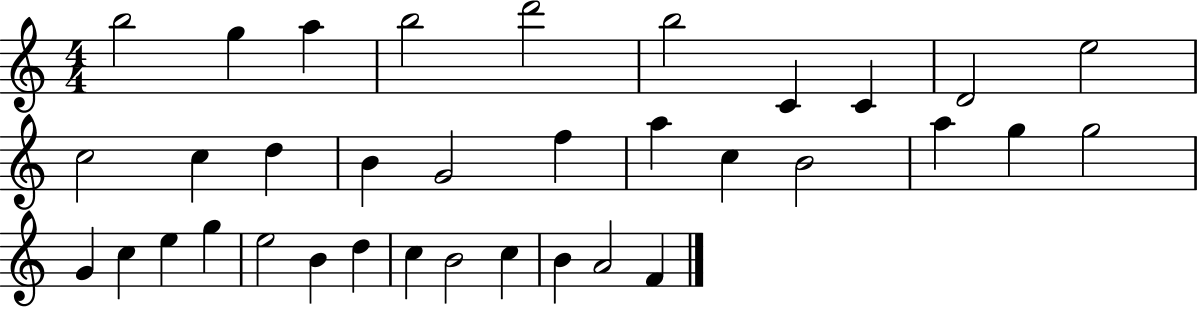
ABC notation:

X:1
T:
M:4/4
L:1/8
K:C
b4 g2 a2 | b4 d'4 | b4 C2 C2 | D4 e4 |
c4 c2 d2 | B2 G4 f2 | a2 c2 B4 | a2 g2 g4 |
G2 c2 e2 g2 | e4 B2 d2 | c2 B4 c2 | B2 A4 F2 |]